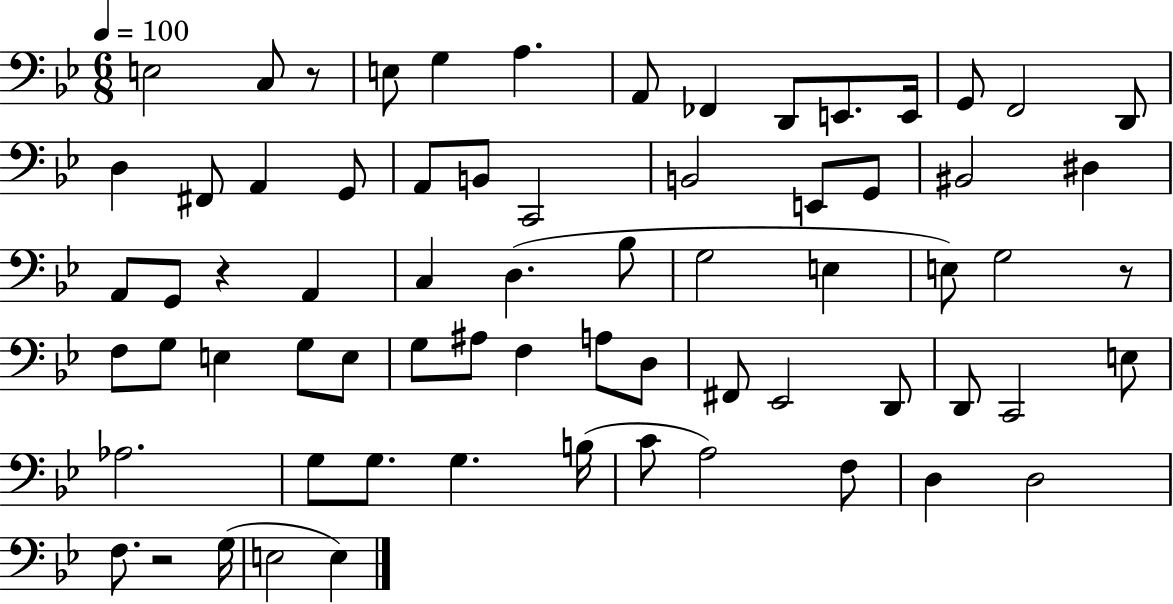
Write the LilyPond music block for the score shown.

{
  \clef bass
  \numericTimeSignature
  \time 6/8
  \key bes \major
  \tempo 4 = 100
  e2 c8 r8 | e8 g4 a4. | a,8 fes,4 d,8 e,8. e,16 | g,8 f,2 d,8 | \break d4 fis,8 a,4 g,8 | a,8 b,8 c,2 | b,2 e,8 g,8 | bis,2 dis4 | \break a,8 g,8 r4 a,4 | c4 d4.( bes8 | g2 e4 | e8) g2 r8 | \break f8 g8 e4 g8 e8 | g8 ais8 f4 a8 d8 | fis,8 ees,2 d,8 | d,8 c,2 e8 | \break aes2. | g8 g8. g4. b16( | c'8 a2) f8 | d4 d2 | \break f8. r2 g16( | e2 e4) | \bar "|."
}